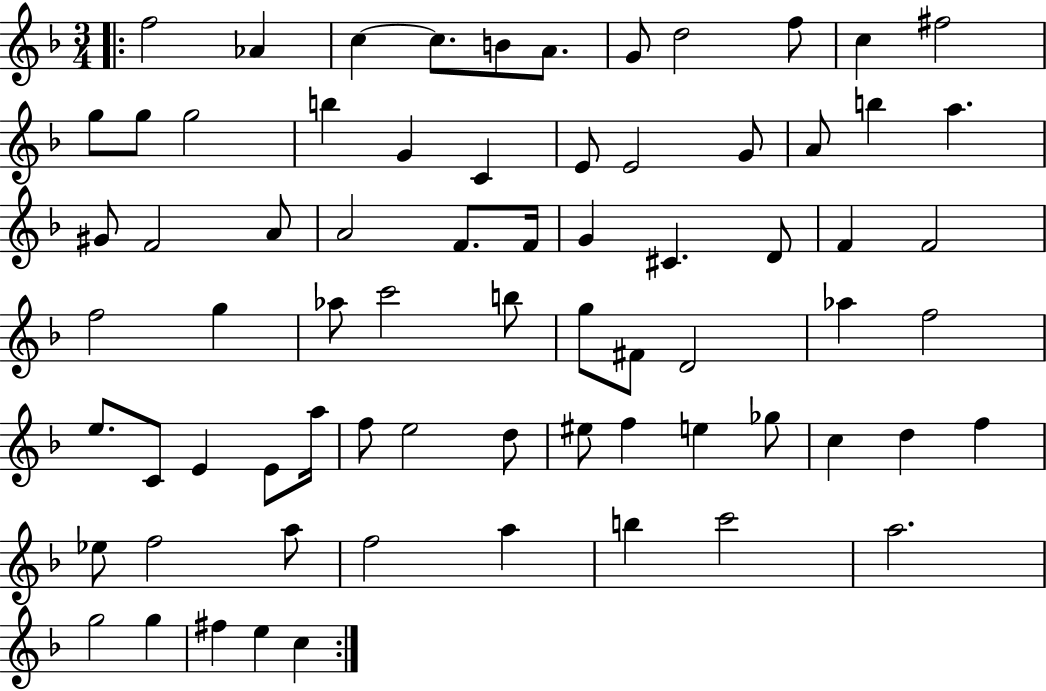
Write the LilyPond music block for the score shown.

{
  \clef treble
  \numericTimeSignature
  \time 3/4
  \key f \major
  \repeat volta 2 { \bar ".|:" f''2 aes'4 | c''4~ c''8. b'8 a'8. | g'8 d''2 f''8 | c''4 fis''2 | \break g''8 g''8 g''2 | b''4 g'4 c'4 | e'8 e'2 g'8 | a'8 b''4 a''4. | \break gis'8 f'2 a'8 | a'2 f'8. f'16 | g'4 cis'4. d'8 | f'4 f'2 | \break f''2 g''4 | aes''8 c'''2 b''8 | g''8 fis'8 d'2 | aes''4 f''2 | \break e''8. c'8 e'4 e'8 a''16 | f''8 e''2 d''8 | eis''8 f''4 e''4 ges''8 | c''4 d''4 f''4 | \break ees''8 f''2 a''8 | f''2 a''4 | b''4 c'''2 | a''2. | \break g''2 g''4 | fis''4 e''4 c''4 | }
}